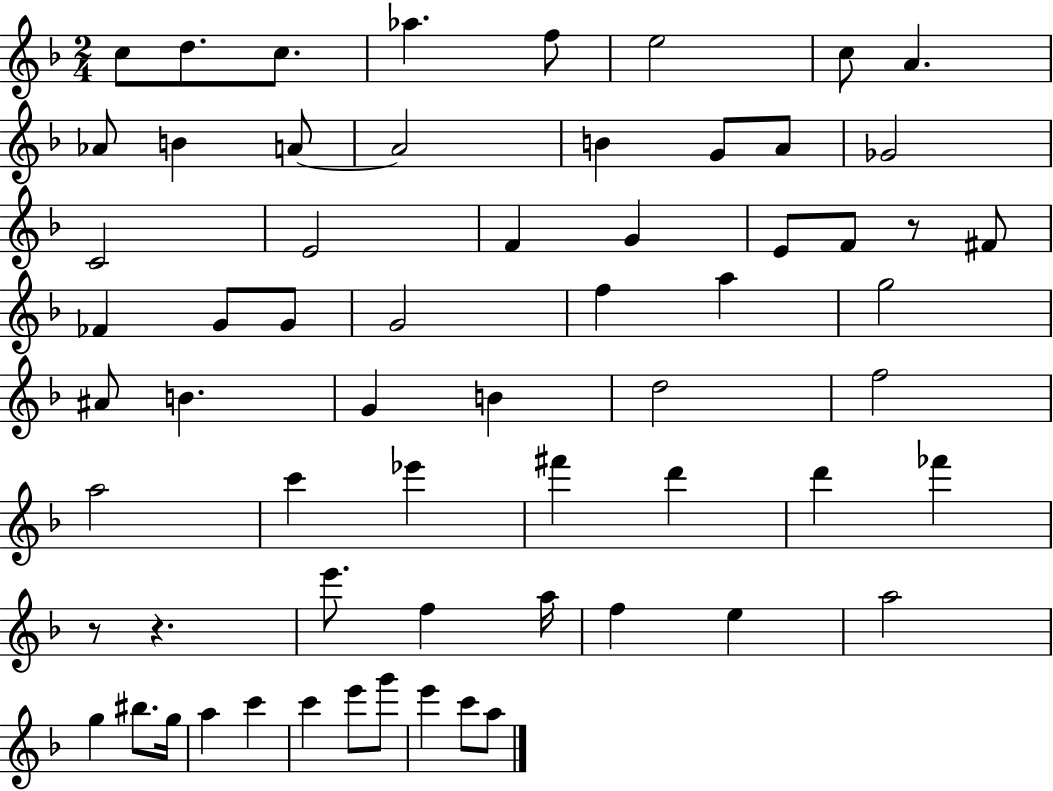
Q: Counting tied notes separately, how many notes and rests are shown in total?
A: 63